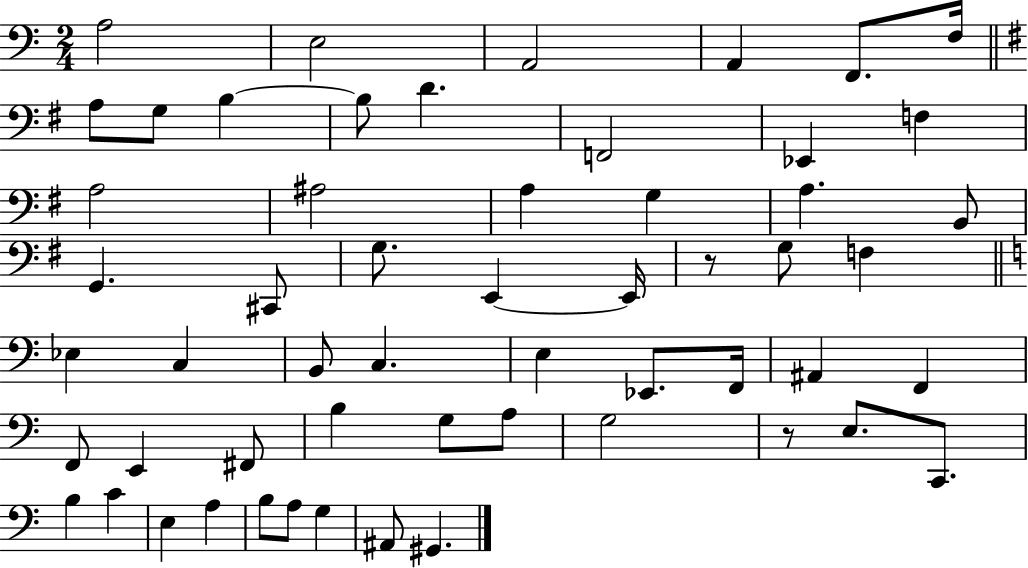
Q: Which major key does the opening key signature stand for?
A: C major